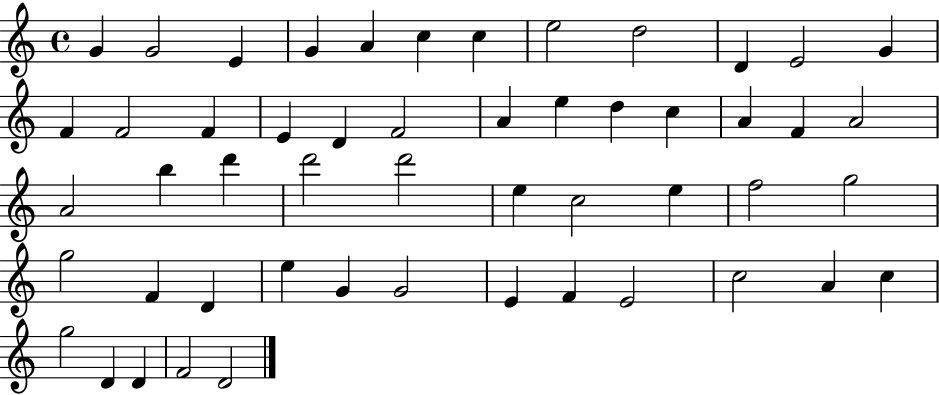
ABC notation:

X:1
T:
M:C
L:1/8
K:C
G2 G4 E2 | G2 A2 c2 c2 | e4 d4 | D2 E4 G2 |
F2 F4 F2 | E2 D2 F4 | A2 e2 d2 c2 | A2 F2 A4 |
A4 b2 d'2 | d'4 d'4 | e2 c4 e2 | f4 g4 |
g4 F2 D2 | e2 G2 G4 | E2 F2 E4 | c4 A2 c2 |
g4 D2 D2 | F4 D4 |]